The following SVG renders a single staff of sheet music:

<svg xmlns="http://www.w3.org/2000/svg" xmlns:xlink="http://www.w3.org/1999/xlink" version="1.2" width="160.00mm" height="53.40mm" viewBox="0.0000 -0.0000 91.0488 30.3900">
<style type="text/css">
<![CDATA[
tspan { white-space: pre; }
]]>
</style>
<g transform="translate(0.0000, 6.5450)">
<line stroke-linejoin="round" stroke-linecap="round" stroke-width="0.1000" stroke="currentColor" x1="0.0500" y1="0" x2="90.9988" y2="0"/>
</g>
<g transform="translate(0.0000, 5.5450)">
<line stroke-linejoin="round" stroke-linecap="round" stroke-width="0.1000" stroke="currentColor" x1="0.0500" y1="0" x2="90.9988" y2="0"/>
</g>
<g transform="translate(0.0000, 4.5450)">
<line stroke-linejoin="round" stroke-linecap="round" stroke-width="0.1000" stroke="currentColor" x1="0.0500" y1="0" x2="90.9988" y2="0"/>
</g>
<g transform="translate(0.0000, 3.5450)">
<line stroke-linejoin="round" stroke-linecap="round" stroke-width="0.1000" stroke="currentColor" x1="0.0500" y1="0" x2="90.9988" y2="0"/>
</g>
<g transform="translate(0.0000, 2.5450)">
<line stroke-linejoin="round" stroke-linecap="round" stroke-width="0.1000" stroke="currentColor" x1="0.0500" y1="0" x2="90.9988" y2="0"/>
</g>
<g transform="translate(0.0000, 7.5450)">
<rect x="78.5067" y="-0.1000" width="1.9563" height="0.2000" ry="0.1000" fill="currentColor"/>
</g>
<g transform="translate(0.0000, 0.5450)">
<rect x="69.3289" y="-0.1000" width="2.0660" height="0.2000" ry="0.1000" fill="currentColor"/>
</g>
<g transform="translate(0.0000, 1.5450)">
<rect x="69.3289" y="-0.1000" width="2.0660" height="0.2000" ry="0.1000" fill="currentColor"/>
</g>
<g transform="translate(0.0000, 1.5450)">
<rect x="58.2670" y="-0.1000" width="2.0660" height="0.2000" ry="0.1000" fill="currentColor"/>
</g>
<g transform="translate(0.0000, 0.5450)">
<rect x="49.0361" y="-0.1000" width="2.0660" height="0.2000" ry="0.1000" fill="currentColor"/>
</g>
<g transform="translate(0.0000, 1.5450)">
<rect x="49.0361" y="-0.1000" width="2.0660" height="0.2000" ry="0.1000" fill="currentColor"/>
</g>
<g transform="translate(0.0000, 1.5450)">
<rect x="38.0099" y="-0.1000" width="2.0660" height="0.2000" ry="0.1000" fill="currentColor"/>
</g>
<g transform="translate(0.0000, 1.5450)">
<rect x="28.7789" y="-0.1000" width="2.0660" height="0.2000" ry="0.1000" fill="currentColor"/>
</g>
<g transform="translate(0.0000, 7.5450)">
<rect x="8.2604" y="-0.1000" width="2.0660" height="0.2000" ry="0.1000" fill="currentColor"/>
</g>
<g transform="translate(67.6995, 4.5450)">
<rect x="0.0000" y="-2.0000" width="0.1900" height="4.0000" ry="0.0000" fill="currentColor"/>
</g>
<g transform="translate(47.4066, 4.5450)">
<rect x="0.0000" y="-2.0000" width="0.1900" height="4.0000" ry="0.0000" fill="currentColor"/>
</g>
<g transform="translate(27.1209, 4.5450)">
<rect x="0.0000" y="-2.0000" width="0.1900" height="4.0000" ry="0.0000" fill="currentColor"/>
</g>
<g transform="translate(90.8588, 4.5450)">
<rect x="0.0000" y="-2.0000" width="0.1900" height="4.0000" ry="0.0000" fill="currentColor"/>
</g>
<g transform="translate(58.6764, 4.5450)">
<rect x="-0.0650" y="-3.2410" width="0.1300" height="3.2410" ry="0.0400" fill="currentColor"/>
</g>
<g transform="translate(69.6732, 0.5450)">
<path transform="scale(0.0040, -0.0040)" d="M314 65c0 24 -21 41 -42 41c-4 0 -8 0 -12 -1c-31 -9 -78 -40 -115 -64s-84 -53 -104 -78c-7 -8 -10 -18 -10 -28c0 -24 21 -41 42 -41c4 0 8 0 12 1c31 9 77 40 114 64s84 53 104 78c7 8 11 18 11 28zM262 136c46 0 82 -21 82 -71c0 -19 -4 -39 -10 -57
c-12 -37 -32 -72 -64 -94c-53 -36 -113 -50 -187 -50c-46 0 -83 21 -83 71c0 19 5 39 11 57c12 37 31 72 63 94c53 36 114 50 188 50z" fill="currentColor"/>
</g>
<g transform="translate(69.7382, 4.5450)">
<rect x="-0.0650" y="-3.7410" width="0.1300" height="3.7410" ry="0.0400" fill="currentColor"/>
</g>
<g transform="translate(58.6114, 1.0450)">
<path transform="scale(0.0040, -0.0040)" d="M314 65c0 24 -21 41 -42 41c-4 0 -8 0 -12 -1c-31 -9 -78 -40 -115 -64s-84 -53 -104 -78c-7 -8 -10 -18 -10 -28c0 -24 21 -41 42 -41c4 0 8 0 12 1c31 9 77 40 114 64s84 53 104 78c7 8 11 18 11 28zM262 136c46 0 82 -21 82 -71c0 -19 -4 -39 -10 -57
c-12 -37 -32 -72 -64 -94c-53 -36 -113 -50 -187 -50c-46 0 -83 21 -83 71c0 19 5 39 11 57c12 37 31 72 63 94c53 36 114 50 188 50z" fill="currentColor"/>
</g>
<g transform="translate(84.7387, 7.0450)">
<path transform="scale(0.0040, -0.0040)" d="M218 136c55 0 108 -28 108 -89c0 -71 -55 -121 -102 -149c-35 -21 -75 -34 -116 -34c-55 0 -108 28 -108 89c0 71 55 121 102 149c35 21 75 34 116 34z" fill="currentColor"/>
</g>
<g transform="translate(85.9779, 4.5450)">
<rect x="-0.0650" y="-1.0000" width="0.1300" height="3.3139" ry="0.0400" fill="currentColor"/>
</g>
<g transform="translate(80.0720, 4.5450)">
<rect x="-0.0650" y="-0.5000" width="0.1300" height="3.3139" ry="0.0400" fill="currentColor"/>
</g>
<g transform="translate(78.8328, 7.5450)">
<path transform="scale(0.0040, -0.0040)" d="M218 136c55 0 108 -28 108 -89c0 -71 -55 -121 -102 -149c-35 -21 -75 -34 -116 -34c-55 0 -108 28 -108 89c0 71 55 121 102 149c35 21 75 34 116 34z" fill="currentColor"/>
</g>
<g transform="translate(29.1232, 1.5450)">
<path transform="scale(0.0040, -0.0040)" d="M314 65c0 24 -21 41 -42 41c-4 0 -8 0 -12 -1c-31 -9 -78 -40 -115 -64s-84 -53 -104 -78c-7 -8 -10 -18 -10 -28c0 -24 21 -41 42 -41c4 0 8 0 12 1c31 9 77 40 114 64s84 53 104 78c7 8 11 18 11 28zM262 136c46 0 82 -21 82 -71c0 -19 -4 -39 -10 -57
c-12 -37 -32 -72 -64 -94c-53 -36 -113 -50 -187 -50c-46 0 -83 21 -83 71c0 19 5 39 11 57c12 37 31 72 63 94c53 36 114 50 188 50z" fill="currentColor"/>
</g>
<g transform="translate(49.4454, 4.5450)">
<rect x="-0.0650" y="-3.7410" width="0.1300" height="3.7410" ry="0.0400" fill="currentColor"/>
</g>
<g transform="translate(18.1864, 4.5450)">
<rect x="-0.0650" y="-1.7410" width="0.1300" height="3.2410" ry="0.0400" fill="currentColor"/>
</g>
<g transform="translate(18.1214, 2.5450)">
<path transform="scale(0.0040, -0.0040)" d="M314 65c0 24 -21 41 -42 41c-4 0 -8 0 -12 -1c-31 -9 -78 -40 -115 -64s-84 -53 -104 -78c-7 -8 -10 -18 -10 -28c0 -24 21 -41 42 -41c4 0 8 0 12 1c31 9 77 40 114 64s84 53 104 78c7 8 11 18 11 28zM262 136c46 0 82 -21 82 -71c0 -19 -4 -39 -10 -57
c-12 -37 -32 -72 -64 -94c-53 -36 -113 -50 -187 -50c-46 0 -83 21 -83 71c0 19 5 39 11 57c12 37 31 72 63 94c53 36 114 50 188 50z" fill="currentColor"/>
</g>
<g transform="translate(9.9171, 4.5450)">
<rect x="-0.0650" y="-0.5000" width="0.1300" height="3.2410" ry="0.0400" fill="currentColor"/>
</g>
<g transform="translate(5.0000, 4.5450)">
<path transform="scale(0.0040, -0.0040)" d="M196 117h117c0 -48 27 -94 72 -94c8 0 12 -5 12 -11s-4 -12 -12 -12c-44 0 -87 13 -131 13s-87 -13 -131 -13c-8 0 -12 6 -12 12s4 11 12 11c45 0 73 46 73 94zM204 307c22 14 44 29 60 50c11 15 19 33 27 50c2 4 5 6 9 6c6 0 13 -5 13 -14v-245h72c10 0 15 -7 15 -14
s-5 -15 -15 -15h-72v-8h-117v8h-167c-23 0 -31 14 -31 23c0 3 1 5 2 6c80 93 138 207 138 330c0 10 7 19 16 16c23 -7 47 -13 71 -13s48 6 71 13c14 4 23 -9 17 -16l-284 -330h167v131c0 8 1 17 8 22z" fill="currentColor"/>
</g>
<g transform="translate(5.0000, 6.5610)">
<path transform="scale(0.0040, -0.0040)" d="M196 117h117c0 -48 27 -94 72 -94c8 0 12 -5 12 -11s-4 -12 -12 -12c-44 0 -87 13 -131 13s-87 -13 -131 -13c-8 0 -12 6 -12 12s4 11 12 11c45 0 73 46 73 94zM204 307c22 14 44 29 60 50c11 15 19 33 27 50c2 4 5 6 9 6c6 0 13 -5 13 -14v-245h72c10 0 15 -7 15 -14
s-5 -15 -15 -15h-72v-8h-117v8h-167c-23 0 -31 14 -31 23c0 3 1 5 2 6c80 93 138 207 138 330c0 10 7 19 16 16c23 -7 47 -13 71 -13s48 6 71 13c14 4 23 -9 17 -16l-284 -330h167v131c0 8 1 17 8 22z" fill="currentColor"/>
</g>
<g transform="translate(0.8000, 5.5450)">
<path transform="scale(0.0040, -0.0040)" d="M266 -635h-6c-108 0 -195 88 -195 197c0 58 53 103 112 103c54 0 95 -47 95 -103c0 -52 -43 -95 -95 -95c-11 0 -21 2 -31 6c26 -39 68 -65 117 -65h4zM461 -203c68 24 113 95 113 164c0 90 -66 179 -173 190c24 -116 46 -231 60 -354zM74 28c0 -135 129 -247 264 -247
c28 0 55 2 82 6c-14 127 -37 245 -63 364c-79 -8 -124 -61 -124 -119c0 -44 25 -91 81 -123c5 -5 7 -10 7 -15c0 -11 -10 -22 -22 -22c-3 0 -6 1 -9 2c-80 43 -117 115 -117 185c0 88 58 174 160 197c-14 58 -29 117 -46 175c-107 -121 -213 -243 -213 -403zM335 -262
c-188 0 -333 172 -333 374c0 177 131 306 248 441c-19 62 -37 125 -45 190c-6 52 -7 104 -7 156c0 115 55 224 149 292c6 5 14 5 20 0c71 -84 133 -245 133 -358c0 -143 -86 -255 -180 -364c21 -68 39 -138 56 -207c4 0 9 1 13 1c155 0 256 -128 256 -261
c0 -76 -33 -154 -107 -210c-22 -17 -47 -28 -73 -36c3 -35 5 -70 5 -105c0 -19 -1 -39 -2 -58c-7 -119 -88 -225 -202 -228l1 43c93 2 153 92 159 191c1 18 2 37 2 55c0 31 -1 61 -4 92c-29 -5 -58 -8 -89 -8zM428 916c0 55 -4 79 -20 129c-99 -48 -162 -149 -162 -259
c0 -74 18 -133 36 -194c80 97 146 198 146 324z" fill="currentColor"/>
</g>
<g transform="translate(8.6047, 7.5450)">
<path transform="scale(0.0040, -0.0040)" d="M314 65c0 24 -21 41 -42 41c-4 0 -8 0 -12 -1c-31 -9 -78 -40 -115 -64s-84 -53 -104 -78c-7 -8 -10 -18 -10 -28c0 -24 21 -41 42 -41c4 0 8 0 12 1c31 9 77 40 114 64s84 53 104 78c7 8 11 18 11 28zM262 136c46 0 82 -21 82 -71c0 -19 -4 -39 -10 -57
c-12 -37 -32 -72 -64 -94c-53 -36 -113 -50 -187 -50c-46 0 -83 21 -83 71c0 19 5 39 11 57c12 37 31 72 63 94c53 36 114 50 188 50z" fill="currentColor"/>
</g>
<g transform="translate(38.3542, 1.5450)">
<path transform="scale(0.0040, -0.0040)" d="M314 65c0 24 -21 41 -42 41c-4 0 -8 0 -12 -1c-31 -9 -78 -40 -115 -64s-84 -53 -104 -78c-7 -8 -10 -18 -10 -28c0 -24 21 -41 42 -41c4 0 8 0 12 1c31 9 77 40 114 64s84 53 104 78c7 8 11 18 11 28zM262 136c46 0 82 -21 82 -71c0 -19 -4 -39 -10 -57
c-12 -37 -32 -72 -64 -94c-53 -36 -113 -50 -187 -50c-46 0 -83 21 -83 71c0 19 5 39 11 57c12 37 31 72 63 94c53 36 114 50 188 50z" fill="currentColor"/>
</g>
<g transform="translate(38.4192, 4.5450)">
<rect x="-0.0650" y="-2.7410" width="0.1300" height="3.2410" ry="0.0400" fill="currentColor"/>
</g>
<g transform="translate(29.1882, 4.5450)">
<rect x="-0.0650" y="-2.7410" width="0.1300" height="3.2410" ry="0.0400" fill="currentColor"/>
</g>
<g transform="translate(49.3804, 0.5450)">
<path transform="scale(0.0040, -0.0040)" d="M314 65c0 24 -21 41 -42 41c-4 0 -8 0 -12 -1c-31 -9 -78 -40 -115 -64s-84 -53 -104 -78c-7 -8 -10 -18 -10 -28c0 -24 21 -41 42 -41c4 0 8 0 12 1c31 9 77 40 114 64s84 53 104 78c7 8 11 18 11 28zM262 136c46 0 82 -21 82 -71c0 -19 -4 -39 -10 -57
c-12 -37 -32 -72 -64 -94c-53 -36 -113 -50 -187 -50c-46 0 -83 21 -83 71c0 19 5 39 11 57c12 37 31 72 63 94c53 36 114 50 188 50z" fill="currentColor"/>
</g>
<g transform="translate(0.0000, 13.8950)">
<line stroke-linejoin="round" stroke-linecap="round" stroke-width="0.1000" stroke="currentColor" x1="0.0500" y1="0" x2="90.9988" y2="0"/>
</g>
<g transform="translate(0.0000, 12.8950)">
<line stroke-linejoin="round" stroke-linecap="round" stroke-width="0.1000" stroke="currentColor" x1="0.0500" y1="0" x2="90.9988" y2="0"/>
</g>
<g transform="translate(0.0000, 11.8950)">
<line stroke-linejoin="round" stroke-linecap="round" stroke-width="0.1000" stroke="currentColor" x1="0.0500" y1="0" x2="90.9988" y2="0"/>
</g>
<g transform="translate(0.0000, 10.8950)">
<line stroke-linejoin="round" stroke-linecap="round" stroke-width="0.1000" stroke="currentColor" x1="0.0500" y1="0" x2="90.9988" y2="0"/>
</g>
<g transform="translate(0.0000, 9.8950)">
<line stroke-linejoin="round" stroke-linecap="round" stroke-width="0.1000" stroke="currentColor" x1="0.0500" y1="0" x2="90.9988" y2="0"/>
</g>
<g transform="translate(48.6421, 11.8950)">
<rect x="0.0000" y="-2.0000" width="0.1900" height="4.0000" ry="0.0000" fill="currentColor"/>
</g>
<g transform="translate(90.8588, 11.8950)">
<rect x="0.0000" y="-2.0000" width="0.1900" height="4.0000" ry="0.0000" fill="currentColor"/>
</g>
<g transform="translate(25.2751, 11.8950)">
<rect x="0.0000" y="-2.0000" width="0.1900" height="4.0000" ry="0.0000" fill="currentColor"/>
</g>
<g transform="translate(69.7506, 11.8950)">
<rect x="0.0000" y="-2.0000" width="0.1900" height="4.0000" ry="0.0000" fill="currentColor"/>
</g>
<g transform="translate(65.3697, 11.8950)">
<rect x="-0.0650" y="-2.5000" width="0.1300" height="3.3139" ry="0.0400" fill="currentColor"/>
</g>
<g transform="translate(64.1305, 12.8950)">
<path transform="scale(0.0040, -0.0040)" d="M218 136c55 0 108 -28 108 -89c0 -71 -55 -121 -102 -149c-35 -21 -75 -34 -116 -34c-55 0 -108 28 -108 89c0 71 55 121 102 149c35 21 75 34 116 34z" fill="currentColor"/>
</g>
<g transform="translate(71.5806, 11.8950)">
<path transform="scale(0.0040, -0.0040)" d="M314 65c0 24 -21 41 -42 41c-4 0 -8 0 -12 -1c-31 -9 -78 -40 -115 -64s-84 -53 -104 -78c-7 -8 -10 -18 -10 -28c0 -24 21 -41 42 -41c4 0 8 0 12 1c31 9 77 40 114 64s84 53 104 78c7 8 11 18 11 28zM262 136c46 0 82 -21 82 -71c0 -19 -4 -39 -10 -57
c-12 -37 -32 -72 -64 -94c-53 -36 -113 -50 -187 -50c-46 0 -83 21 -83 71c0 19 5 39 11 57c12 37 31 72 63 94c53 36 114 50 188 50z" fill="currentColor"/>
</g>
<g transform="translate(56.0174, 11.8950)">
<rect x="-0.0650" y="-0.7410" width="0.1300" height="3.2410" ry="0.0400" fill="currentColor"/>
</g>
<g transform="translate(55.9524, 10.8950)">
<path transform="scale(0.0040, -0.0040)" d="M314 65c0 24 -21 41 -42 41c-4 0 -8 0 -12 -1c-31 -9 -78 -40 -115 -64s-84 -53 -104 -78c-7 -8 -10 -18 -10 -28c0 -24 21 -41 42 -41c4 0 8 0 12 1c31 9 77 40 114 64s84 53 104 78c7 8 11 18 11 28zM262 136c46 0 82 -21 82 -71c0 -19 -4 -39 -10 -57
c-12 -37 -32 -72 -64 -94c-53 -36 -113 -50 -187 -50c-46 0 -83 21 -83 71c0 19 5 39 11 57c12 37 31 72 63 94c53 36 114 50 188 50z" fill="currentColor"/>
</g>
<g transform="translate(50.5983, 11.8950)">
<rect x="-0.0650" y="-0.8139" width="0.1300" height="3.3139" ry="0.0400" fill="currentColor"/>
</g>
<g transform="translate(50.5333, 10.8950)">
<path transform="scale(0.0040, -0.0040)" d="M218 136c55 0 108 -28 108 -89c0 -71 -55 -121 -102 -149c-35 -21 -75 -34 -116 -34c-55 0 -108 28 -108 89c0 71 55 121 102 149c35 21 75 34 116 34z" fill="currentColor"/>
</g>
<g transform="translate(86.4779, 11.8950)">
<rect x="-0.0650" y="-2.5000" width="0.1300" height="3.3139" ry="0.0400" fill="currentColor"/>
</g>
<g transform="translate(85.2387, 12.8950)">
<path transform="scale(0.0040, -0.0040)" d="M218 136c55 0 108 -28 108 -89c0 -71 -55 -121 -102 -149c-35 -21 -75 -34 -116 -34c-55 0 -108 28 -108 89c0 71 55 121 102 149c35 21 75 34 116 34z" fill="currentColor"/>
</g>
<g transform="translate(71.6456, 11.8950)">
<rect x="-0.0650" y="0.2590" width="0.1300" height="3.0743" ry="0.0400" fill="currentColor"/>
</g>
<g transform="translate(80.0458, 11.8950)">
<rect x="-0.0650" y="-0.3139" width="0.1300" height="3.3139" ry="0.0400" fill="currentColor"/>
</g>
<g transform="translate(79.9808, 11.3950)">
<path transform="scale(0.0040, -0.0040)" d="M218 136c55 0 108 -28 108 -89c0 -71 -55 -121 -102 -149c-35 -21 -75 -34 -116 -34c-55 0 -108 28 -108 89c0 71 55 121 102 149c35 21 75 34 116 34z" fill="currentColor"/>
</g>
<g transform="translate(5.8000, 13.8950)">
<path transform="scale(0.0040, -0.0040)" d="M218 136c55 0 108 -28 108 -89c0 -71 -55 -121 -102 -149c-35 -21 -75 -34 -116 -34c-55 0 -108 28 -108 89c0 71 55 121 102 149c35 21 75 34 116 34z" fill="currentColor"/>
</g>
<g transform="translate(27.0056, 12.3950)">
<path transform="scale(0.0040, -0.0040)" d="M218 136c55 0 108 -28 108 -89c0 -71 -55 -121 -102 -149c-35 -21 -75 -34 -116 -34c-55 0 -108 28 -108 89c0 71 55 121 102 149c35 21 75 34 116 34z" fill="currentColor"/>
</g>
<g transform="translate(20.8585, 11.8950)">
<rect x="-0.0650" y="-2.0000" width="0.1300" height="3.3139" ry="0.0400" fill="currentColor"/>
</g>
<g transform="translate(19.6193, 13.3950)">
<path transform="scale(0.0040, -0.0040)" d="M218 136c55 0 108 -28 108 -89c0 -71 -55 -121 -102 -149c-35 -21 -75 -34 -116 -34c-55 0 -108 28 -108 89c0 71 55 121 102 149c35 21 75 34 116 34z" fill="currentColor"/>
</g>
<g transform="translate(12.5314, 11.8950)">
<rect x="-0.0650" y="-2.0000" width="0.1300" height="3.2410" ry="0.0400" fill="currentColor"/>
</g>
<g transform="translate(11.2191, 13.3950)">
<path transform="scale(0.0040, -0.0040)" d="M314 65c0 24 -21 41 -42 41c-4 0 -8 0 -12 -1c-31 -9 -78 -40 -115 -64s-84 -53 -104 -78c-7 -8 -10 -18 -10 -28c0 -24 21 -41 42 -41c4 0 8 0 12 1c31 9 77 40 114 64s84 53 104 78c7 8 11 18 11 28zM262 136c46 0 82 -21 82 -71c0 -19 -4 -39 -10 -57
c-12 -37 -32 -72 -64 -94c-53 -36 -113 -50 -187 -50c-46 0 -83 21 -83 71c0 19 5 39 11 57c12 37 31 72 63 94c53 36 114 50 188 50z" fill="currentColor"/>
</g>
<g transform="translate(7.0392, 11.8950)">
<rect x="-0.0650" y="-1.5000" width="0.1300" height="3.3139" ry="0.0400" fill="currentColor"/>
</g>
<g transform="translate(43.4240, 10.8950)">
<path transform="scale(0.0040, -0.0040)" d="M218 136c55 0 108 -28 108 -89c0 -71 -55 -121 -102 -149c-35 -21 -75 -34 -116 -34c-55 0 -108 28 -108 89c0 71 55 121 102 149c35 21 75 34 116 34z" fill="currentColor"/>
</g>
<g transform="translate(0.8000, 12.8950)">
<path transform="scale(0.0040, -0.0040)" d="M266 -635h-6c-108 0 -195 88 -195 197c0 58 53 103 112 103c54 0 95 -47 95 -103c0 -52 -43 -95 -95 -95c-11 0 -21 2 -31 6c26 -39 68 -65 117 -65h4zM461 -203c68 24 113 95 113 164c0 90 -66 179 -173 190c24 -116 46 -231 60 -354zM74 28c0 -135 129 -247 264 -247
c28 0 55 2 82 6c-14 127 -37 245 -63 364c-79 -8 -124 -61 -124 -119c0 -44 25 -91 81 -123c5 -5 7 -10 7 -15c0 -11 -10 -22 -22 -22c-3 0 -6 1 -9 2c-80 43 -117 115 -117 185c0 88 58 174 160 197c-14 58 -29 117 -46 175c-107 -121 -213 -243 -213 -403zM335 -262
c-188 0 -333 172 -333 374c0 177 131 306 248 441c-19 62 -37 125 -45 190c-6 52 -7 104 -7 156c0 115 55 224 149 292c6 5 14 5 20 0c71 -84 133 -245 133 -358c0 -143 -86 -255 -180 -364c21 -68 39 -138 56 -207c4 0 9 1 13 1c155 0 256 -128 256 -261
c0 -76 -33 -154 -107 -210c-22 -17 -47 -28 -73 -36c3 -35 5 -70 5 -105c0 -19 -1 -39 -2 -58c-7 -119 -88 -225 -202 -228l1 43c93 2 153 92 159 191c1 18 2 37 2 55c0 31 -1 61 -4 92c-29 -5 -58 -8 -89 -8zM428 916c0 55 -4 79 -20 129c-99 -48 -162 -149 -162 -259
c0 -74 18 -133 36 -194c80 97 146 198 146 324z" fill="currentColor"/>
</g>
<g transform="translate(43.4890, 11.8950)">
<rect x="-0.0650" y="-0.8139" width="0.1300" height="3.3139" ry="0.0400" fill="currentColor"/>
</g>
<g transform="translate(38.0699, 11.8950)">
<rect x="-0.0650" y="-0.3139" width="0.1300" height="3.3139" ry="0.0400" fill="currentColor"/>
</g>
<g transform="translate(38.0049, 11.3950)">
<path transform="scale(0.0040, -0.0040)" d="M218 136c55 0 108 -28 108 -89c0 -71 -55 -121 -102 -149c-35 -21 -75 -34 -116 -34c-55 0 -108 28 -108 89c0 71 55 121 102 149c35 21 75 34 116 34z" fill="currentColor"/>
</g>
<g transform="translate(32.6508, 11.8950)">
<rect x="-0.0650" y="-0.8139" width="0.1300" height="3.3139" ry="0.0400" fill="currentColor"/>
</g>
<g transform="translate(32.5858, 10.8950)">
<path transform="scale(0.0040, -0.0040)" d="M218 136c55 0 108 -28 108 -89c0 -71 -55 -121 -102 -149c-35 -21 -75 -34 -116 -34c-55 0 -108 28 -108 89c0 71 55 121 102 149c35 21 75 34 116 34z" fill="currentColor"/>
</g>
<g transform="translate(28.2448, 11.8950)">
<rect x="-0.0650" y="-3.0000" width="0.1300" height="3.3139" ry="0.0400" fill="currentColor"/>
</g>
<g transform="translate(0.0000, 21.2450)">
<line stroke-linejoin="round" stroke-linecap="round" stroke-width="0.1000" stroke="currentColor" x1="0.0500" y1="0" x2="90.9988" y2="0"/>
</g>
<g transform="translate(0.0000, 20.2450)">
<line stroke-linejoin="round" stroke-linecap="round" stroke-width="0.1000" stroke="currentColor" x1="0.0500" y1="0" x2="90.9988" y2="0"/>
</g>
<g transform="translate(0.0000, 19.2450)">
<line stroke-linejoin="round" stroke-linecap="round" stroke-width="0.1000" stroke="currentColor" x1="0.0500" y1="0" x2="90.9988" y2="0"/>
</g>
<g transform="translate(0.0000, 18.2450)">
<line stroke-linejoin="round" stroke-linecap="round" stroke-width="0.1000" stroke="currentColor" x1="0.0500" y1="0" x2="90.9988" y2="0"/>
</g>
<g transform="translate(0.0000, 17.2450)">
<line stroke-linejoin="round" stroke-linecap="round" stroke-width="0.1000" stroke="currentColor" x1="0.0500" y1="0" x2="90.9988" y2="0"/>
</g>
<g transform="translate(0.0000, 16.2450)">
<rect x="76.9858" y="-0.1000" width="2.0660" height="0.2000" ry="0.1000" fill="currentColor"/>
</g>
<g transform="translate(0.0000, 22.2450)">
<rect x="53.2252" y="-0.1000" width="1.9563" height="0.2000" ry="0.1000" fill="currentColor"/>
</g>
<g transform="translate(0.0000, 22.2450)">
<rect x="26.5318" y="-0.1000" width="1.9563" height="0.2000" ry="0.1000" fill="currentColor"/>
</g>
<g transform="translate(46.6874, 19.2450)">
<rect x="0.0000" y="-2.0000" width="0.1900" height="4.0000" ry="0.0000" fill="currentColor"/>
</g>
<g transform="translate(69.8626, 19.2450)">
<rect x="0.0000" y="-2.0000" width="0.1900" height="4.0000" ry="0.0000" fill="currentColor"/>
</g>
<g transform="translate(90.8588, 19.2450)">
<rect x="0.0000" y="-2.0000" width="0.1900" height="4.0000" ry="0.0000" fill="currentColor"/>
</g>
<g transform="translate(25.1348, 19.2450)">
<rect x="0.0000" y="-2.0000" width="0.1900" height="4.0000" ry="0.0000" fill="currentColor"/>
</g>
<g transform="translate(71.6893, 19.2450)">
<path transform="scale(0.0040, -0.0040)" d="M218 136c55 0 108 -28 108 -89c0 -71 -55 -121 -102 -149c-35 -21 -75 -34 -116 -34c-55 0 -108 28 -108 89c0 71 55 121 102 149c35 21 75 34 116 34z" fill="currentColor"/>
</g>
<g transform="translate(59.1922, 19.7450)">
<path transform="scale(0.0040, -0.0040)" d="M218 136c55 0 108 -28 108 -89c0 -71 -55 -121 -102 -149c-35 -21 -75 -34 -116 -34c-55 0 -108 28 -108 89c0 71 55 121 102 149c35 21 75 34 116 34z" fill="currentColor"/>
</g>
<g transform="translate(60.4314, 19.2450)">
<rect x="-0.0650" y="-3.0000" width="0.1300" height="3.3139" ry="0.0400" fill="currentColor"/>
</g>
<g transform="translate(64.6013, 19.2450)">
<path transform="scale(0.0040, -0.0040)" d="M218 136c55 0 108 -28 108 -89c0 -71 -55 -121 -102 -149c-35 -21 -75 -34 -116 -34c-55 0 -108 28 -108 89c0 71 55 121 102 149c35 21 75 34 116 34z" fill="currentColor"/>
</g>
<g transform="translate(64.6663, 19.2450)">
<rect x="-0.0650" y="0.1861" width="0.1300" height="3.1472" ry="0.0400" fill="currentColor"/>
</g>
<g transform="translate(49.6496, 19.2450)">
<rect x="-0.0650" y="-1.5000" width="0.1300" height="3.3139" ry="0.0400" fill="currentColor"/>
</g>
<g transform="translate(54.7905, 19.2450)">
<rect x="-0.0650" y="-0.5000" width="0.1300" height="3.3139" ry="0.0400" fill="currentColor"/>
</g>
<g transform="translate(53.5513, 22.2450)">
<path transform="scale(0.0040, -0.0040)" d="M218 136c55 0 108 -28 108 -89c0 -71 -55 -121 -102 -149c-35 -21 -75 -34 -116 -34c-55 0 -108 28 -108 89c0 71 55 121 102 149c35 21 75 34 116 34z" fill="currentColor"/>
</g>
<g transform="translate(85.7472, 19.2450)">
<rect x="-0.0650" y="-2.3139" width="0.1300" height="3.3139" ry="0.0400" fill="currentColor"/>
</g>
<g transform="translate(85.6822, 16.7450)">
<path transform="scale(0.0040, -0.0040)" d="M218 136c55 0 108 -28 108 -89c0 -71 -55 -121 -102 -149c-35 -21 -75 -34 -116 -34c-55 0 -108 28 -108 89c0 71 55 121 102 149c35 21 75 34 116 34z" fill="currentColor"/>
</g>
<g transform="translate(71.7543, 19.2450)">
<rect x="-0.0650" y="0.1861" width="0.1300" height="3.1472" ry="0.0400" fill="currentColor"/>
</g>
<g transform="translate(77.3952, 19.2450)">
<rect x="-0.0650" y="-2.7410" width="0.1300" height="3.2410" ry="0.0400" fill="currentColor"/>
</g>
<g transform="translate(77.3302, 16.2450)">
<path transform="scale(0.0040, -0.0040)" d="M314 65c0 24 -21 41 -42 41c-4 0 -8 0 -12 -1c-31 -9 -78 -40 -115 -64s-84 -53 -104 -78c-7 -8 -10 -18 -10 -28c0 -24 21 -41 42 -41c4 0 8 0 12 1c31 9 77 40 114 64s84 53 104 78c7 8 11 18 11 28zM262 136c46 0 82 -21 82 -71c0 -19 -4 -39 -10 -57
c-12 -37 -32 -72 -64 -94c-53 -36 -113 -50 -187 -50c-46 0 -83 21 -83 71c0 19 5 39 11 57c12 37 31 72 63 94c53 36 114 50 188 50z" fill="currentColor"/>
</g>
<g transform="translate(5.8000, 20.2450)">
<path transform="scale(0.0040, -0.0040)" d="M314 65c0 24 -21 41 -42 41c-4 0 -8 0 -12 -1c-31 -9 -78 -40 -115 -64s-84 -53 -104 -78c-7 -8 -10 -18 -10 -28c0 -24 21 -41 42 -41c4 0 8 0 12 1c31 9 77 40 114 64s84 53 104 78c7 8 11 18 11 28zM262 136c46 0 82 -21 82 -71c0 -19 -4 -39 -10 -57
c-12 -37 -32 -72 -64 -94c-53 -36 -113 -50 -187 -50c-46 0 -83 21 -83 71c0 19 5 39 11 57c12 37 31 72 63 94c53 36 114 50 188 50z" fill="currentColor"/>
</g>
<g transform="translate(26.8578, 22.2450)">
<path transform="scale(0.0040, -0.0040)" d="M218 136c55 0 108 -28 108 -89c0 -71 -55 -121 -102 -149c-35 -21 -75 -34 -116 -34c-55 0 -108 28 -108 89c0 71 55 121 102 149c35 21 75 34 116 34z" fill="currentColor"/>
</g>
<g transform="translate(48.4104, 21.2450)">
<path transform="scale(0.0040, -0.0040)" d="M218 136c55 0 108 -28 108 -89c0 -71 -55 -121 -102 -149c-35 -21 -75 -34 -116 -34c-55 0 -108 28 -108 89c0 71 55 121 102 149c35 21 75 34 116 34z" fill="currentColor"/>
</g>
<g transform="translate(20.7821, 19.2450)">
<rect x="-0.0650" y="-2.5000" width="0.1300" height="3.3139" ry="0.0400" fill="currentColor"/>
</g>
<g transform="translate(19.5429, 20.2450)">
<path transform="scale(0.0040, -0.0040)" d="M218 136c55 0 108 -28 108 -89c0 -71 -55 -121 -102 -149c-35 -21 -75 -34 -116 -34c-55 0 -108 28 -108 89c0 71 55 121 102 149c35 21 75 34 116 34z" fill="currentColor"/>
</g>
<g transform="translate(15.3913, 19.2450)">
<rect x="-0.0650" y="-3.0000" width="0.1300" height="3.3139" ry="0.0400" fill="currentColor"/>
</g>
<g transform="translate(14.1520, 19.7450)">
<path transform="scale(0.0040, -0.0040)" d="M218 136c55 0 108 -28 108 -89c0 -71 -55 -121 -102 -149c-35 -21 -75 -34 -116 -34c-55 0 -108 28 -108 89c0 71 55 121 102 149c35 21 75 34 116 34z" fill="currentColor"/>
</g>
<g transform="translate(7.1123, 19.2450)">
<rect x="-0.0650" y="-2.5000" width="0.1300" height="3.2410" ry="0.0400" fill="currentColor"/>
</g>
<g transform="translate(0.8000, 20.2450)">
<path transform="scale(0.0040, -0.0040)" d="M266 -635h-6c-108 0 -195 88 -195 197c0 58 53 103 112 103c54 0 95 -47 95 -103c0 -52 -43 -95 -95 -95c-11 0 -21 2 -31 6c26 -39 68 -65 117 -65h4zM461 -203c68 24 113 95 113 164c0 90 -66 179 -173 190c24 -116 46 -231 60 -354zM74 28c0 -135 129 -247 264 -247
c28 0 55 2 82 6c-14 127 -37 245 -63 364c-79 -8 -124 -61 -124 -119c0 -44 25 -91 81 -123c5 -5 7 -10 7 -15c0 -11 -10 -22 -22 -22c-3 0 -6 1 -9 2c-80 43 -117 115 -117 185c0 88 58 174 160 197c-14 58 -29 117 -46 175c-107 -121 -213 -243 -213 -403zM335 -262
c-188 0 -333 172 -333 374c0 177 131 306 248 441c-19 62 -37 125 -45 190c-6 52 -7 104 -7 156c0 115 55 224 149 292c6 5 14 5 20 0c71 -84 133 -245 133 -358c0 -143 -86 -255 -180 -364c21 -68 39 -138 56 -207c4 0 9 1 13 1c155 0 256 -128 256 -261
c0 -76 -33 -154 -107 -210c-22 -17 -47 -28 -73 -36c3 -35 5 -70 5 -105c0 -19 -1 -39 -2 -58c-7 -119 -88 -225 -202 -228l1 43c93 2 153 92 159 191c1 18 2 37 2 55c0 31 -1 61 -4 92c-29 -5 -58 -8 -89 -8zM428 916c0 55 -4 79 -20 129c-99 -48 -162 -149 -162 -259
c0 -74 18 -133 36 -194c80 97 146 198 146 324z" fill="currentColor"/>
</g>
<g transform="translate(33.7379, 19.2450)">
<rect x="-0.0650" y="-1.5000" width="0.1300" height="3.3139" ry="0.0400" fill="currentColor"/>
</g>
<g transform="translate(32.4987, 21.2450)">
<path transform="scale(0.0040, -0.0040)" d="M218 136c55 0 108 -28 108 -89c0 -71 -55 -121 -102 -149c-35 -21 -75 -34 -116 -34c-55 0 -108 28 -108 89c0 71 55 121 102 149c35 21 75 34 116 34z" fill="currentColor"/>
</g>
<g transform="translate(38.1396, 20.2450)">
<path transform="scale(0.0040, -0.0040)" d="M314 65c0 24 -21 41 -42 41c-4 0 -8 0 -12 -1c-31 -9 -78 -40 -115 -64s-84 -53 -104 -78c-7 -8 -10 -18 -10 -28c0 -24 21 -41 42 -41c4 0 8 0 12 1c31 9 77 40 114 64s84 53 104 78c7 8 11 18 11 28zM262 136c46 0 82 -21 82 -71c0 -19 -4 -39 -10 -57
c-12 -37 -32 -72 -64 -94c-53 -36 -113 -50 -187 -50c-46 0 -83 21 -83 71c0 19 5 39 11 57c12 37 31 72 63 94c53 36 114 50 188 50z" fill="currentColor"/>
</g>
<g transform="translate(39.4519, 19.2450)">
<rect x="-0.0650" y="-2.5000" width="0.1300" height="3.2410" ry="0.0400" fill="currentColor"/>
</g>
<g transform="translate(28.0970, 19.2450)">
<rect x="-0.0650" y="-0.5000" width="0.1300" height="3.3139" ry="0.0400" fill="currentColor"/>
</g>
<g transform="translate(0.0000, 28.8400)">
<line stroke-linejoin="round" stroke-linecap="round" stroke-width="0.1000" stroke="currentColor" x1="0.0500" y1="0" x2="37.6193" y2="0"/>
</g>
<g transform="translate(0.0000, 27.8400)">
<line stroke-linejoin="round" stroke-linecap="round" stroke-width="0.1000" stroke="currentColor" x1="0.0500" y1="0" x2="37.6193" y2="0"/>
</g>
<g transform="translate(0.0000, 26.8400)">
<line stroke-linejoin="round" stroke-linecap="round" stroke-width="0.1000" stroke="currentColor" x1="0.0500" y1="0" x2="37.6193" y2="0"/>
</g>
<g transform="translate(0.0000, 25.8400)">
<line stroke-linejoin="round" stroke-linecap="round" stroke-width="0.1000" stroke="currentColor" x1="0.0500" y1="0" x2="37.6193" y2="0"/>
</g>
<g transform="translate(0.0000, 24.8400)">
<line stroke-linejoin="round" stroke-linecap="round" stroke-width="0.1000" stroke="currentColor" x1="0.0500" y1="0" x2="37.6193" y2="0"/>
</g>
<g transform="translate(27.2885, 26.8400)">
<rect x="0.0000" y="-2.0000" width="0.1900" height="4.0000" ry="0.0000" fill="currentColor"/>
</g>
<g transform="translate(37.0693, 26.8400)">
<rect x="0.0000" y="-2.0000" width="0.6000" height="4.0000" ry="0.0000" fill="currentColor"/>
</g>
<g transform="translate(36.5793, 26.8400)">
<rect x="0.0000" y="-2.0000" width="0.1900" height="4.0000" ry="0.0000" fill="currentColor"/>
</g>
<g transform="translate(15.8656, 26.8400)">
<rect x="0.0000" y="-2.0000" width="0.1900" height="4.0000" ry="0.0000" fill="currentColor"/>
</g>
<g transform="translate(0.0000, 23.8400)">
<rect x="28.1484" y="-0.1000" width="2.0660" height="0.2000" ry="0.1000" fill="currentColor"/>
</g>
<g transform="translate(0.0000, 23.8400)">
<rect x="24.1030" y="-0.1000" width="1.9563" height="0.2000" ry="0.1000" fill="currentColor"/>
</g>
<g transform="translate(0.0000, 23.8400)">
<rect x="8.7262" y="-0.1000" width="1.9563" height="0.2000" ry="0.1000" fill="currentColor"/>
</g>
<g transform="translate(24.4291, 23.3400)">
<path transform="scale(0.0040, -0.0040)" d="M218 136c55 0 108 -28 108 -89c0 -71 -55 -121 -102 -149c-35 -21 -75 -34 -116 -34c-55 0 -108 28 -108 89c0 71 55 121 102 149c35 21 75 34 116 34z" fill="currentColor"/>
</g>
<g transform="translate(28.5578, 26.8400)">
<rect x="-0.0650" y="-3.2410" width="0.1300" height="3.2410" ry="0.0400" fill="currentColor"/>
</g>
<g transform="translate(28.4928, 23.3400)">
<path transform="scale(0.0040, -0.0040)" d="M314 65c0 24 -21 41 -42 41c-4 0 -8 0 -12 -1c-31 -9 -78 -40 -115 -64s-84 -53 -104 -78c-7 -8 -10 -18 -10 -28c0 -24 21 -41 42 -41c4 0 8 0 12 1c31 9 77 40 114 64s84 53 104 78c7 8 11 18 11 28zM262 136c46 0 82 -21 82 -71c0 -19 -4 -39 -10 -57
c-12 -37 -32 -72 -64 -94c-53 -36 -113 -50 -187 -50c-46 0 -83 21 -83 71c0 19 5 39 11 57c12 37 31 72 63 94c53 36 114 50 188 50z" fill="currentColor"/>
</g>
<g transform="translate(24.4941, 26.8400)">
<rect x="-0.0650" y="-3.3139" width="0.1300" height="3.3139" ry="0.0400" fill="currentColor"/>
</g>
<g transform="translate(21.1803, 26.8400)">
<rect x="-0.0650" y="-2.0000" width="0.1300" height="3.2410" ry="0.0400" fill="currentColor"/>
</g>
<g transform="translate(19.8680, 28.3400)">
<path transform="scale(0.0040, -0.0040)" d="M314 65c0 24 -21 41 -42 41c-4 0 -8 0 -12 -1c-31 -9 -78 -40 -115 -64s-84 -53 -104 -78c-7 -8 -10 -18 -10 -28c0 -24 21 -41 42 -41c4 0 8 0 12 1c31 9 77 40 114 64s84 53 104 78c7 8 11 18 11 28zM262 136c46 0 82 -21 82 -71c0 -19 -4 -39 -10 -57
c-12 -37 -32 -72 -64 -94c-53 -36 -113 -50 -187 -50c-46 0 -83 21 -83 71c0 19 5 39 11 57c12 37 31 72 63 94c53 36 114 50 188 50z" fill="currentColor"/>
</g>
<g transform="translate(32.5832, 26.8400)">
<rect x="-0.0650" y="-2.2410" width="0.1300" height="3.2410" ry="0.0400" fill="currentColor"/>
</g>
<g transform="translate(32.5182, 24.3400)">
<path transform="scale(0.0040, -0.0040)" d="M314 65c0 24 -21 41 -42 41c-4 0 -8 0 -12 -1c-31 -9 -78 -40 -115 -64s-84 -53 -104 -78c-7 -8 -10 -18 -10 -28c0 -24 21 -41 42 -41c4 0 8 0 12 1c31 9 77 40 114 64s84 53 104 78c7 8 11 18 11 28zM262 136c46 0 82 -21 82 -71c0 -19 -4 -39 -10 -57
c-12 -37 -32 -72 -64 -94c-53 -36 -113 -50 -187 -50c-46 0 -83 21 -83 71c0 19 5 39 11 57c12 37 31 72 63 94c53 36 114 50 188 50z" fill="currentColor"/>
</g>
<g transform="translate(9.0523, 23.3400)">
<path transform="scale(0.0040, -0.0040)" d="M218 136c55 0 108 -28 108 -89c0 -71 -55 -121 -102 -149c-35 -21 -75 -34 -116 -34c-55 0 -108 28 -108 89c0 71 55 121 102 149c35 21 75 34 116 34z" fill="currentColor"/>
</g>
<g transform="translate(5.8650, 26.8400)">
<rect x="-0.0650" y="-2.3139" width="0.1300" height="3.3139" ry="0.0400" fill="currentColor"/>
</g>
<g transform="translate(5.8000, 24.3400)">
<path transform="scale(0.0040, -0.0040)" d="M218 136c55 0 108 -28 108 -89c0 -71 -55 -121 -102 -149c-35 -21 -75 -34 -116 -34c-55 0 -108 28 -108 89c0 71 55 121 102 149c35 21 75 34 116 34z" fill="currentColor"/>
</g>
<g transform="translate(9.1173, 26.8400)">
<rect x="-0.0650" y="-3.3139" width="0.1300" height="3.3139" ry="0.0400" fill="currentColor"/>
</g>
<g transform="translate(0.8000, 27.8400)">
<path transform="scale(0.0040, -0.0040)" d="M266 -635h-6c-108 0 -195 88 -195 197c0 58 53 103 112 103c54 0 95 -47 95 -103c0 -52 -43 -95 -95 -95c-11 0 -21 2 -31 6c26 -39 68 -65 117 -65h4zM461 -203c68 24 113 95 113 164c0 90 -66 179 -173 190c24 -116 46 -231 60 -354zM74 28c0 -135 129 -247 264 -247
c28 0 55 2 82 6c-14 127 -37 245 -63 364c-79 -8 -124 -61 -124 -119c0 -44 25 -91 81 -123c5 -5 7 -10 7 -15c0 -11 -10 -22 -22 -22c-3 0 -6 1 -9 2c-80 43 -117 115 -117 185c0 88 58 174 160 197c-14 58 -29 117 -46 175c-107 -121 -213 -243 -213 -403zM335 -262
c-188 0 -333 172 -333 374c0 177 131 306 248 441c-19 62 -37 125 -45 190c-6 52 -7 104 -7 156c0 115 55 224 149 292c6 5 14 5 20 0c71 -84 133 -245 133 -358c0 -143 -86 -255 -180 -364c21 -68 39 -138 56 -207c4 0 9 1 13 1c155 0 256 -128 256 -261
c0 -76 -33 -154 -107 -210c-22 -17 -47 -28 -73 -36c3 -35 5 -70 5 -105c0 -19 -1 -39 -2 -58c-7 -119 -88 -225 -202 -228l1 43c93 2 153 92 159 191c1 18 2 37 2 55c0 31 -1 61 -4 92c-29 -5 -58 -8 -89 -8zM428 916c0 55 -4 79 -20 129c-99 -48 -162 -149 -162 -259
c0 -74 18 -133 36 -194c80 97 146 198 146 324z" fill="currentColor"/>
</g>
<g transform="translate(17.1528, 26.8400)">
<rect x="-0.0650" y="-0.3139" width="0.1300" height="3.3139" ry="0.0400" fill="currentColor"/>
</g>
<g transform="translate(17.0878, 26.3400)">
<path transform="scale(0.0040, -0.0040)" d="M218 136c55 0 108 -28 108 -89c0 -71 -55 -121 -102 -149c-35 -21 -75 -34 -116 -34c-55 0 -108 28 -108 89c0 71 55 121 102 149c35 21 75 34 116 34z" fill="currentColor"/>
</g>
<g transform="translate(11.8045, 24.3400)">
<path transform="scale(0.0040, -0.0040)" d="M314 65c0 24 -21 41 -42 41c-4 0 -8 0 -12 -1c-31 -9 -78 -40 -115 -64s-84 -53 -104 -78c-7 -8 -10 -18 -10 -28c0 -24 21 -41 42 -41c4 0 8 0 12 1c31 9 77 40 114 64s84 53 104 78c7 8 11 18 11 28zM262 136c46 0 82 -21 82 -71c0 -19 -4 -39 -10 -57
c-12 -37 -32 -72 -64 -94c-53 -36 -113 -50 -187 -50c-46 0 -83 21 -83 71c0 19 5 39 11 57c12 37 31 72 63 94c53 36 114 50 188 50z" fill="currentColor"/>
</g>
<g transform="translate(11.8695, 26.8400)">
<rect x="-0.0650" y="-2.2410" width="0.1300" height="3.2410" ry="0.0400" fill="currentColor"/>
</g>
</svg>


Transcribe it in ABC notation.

X:1
T:
M:4/4
L:1/8
K:C
C4 f4 | a4 a4 | c'4 b4 | c'4 C2 D2 |
E2 F4 F2 | A2 d2 c2 d2 | d2 d4 G2 | B4 c2 G2 |
G4 A2 G2 | C2 E2 G4 | E2 C2 A2 B2 | B2 a4 g2 |
g2 b2 g4 | c2 F4 b2 | b4 g4 |]